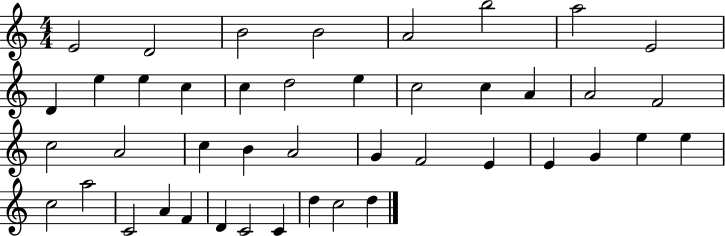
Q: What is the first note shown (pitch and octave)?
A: E4